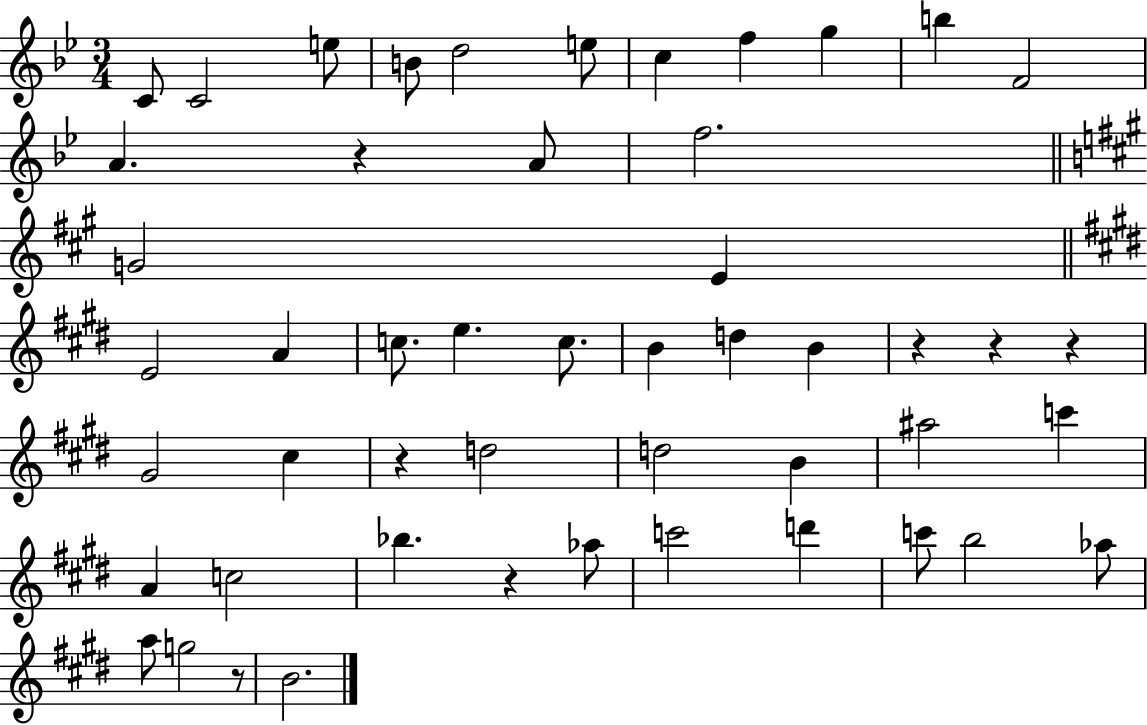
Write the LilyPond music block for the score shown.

{
  \clef treble
  \numericTimeSignature
  \time 3/4
  \key bes \major
  c'8 c'2 e''8 | b'8 d''2 e''8 | c''4 f''4 g''4 | b''4 f'2 | \break a'4. r4 a'8 | f''2. | \bar "||" \break \key a \major g'2 e'4 | \bar "||" \break \key e \major e'2 a'4 | c''8. e''4. c''8. | b'4 d''4 b'4 | r4 r4 r4 | \break gis'2 cis''4 | r4 d''2 | d''2 b'4 | ais''2 c'''4 | \break a'4 c''2 | bes''4. r4 aes''8 | c'''2 d'''4 | c'''8 b''2 aes''8 | \break a''8 g''2 r8 | b'2. | \bar "|."
}